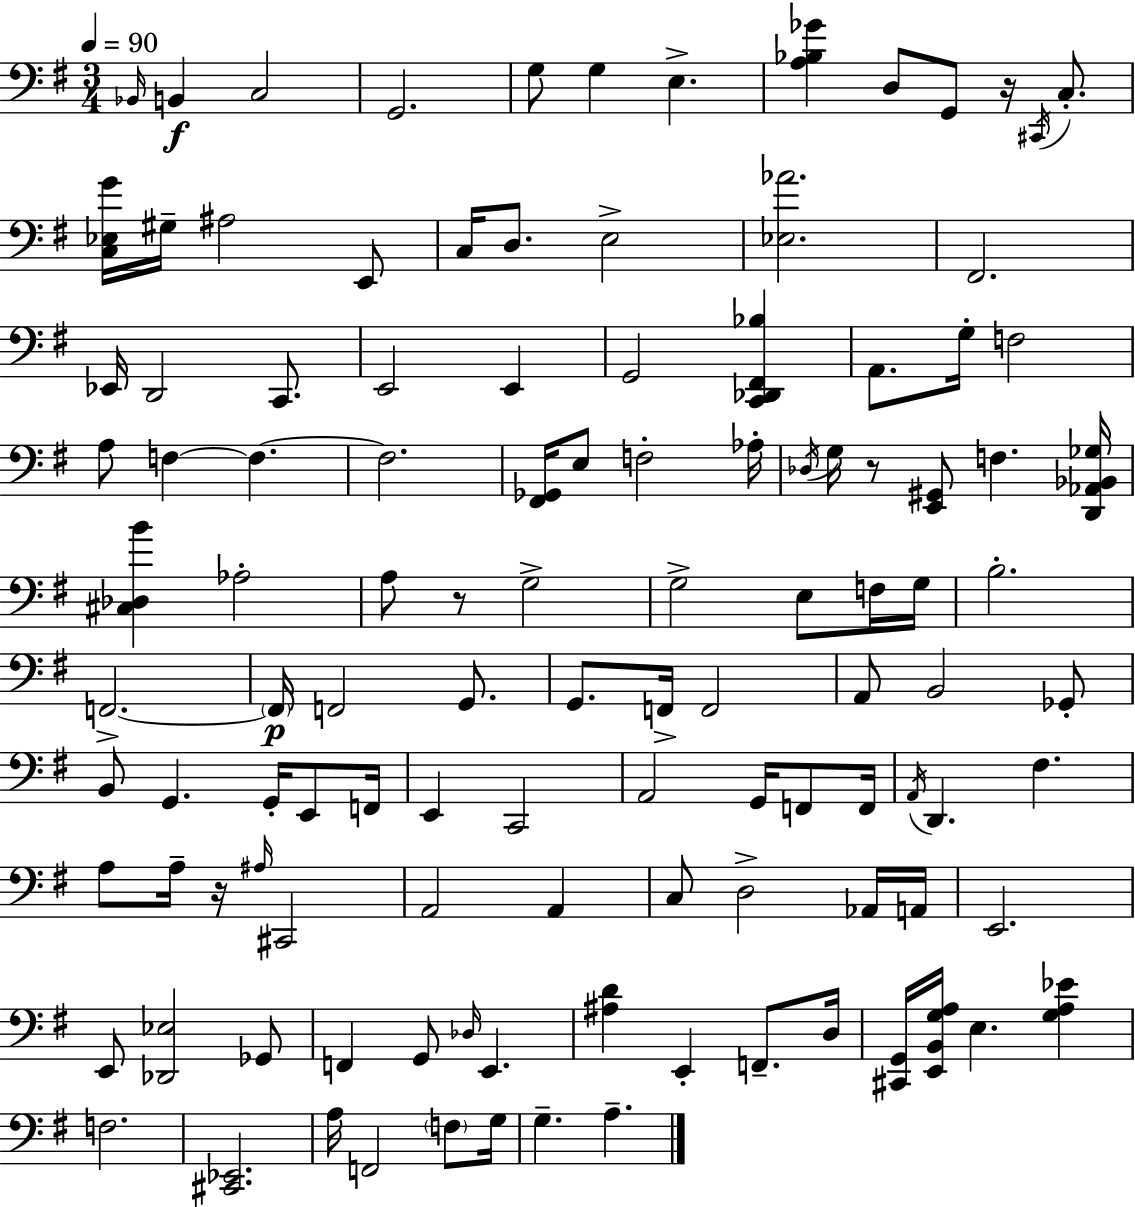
{
  \clef bass
  \numericTimeSignature
  \time 3/4
  \key e \minor
  \tempo 4 = 90
  \grace { bes,16 }\f b,4 c2 | g,2. | g8 g4 e4.-> | <a bes ges'>4 d8 g,8 r16 \acciaccatura { cis,16 } c8.-. | \break <c ees g'>16 gis16-- ais2 e,8 | c16 d8. e2-> | <ees aes'>2. | fis,2. | \break ees,16 d,2 c,8. | e,2 e,4 | g,2 <c, des, fis, bes>4 | a,8. g16-. f2 | \break a8 f4~ f4.~ | f2. | <fis, ges,>16 e8 f2-. aes16-. | \acciaccatura { des16 } g16 r8 <e, gis,>8 f4. <d, aes, bes, ges>16 | \break <cis des b'>4 aes2-. | a8 r8 g2-> | g2-> e8 f16 g16 | b2.-. | \break f,2.->~ | \parenthesize f,16\p f,2 g,8. | g,8. f,16-> f,2 | a,8 b,2 ges,8-. | \break b,8 g,4. g,16-. e,8 f,16 | e,4 c,2 | a,2 g,16 f,8 f,16 | \acciaccatura { a,16 } d,4. fis4. | \break a8 a16-- r16 \grace { ais16 } cis,2 | a,2 a,4 | c8 d2-> aes,16 a,16 | e,2. | \break e,8 <des, ees>2 ges,8 | f,4 g,8 \grace { des16 } e,4. | <ais d'>4 e,4-. f,8.-- d16 | <cis, g,>16 <e, b, g a>16 e4. <g a ees'>4 | \break f2. | <cis, ees,>2. | a16 f,2 \parenthesize f8 g16 | g4.-- a4.-- | \break \bar "|."
}